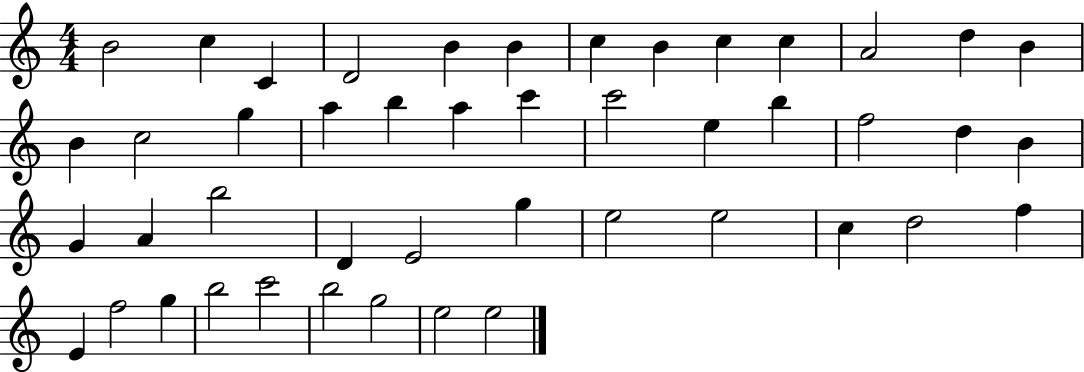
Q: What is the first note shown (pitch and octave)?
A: B4